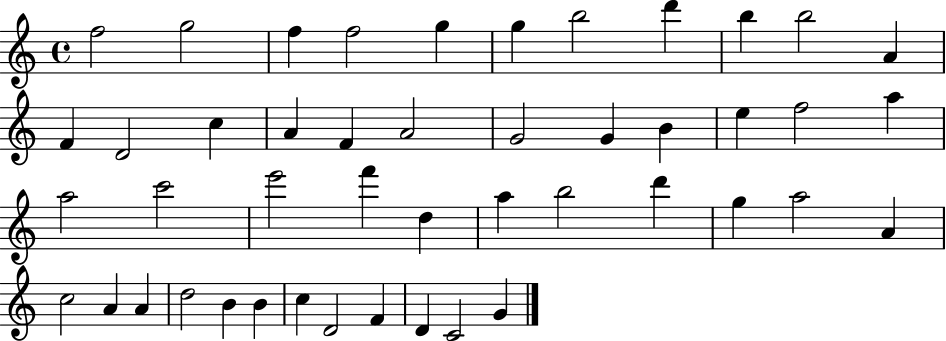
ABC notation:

X:1
T:
M:C
L:1/8
K:C
f4 g4 | f2 f4 g2 | g2 b4 d'2 | b2 b4 A2 |
F2 D4 c2 | A2 F2 A4 | G4 G2 B2 | e2 f4 a2 |
a4 c'4 | e'4 f'2 d2 | a2 b4 d'2 | g2 a4 A2 |
c4 A2 A2 | d4 B2 B2 | c2 D4 F2 | D2 C4 G2 |]